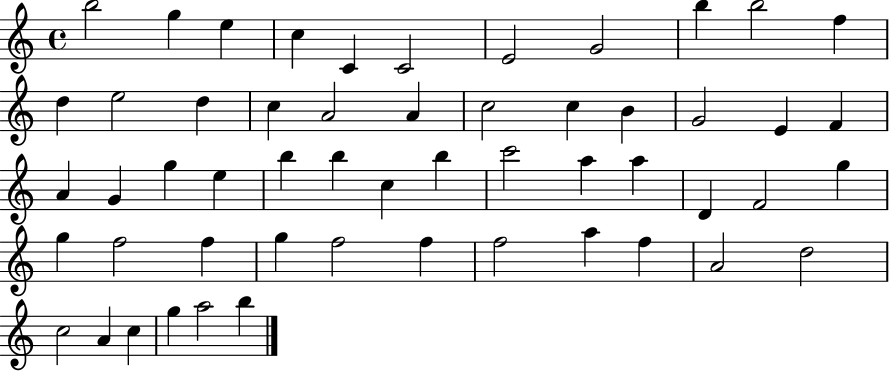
{
  \clef treble
  \time 4/4
  \defaultTimeSignature
  \key c \major
  b''2 g''4 e''4 | c''4 c'4 c'2 | e'2 g'2 | b''4 b''2 f''4 | \break d''4 e''2 d''4 | c''4 a'2 a'4 | c''2 c''4 b'4 | g'2 e'4 f'4 | \break a'4 g'4 g''4 e''4 | b''4 b''4 c''4 b''4 | c'''2 a''4 a''4 | d'4 f'2 g''4 | \break g''4 f''2 f''4 | g''4 f''2 f''4 | f''2 a''4 f''4 | a'2 d''2 | \break c''2 a'4 c''4 | g''4 a''2 b''4 | \bar "|."
}